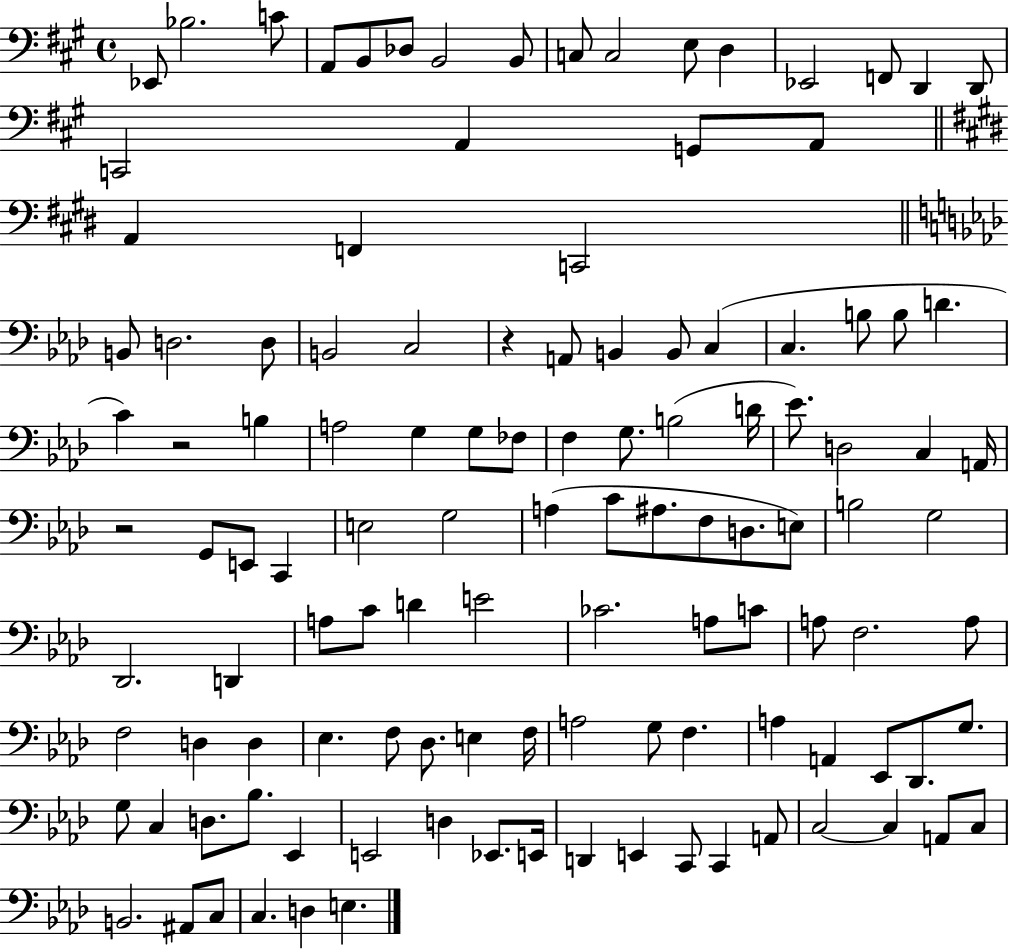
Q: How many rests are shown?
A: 3